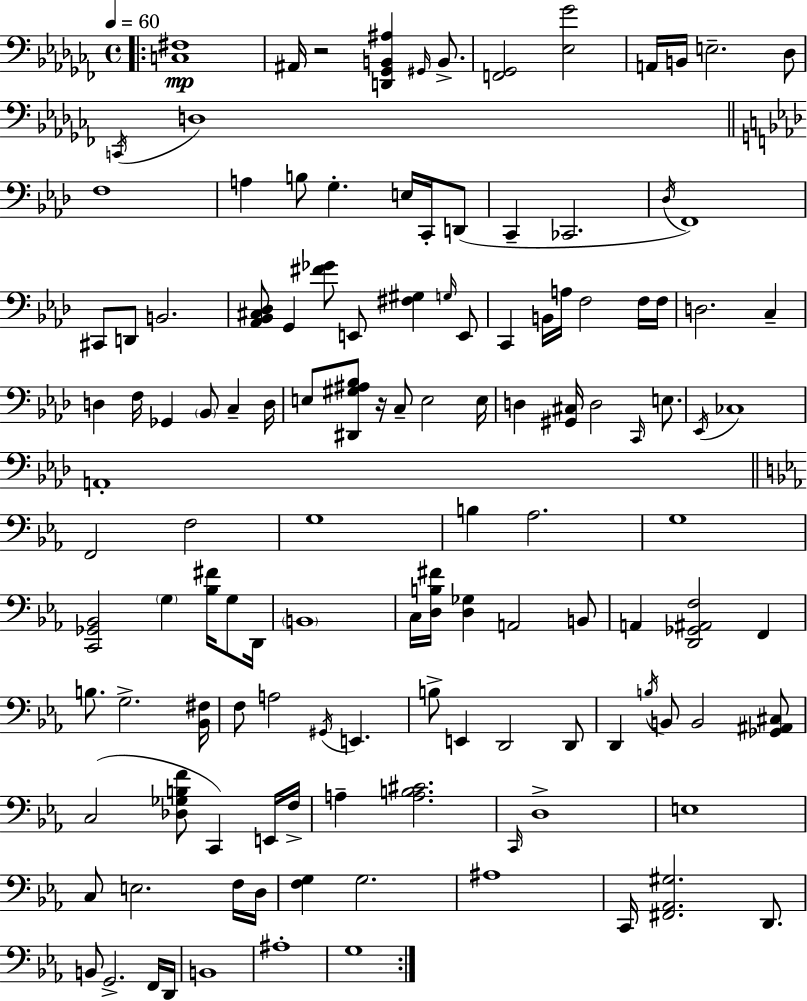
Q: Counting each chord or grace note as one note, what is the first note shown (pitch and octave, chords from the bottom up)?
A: [C3,F#3]